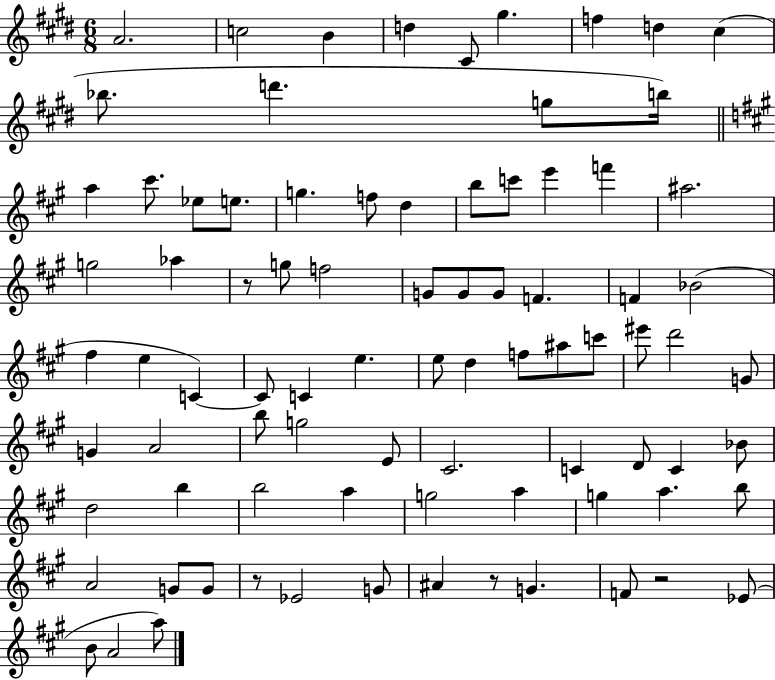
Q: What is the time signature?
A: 6/8